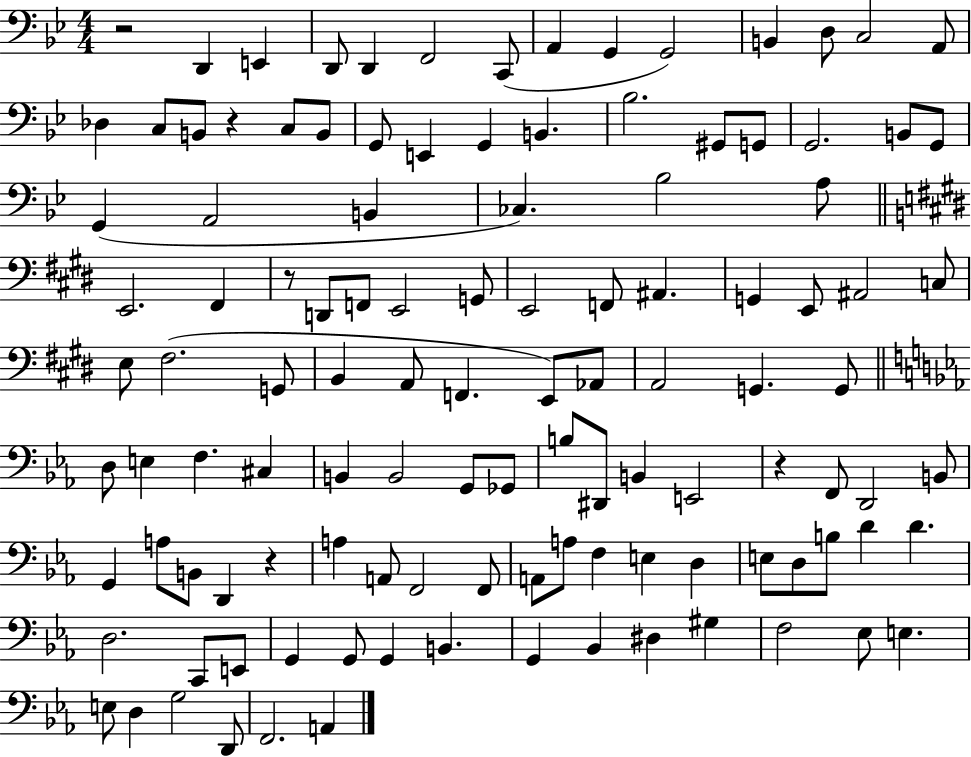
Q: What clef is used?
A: bass